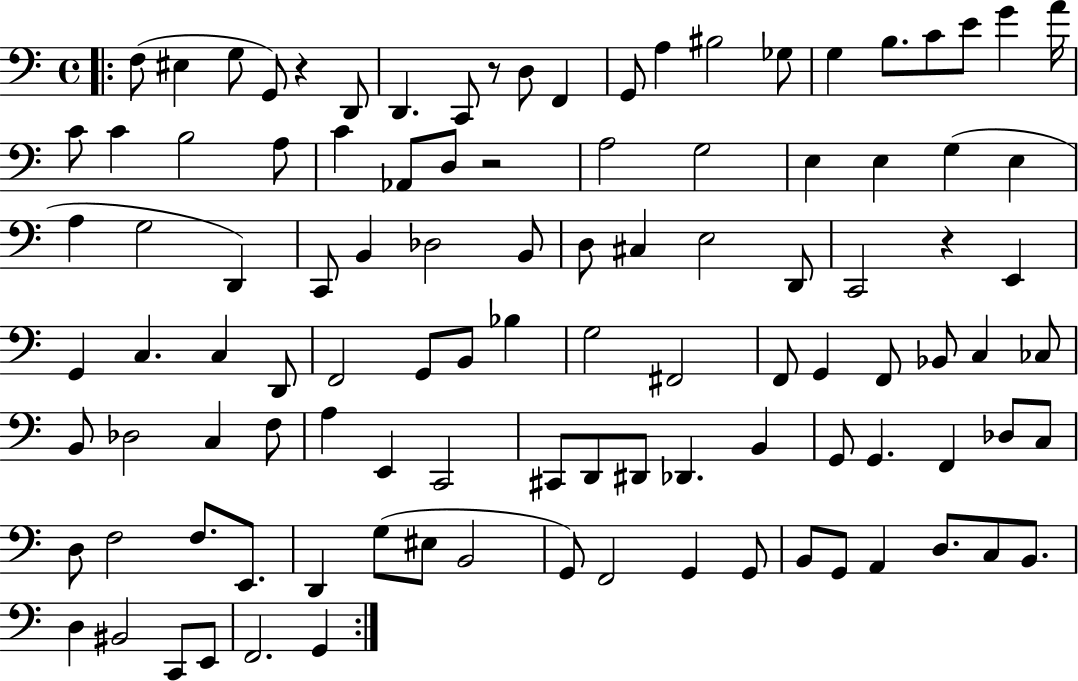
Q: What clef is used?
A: bass